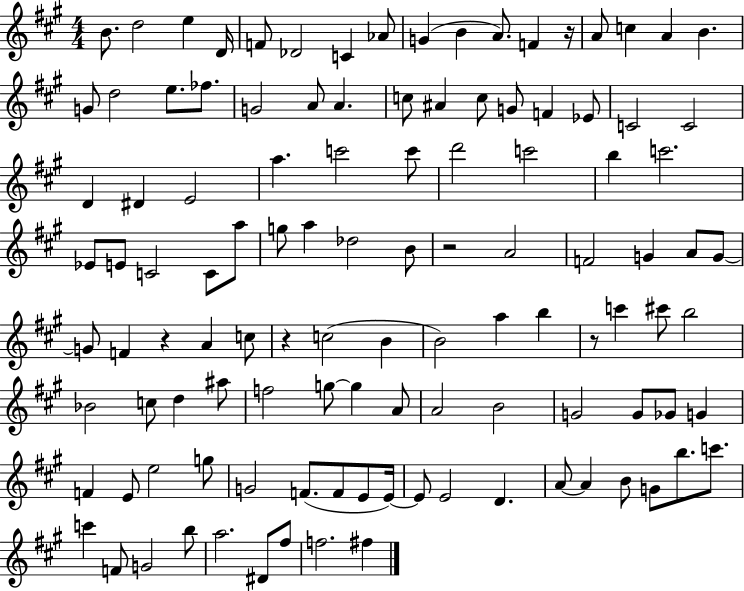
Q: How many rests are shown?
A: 5